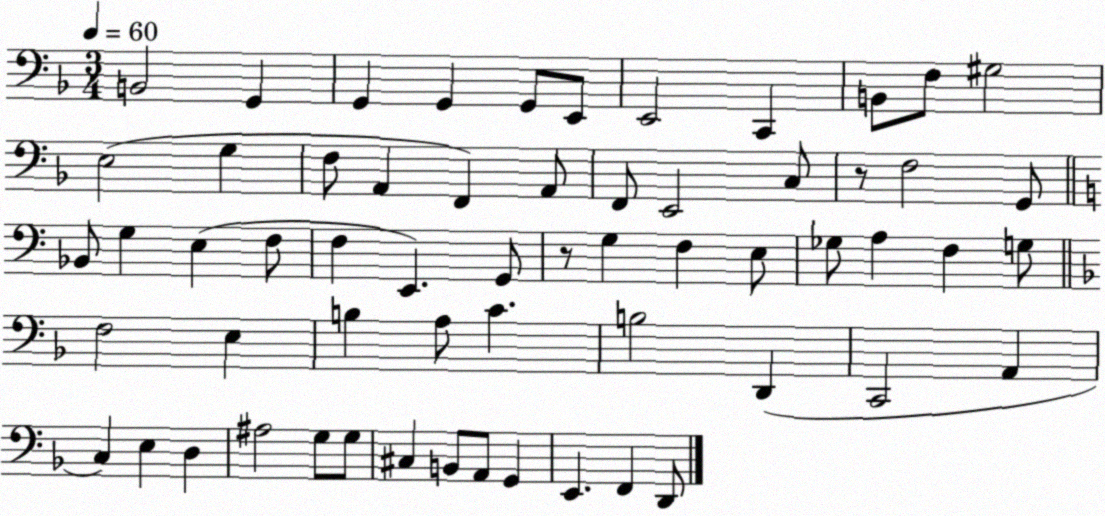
X:1
T:
M:3/4
L:1/8
Q:1/4=60
K:F clef=bass
=B,,4 G,,2 | G,,2 G,,2 G,, E,, | E,,4 C,,2 | =B,, F, ^G,4 |
(E,4 G,2 | F, A,,2 F,,2) A,, | F,, E,,4 C, | z F,4 G,, ||
K:C clef=bass
_B,, G,2 (E,2 F, | F,2 E,,3) G,, | z G,2 F,2 E, | _G, A,2 F,2 =G, ||
K:Dm clef=bass
F,4 E,2 | =B,2 A, C3 | =B,4 (D,,2 | C,,4 A,,2 |
C,2) E,2 D,2 | ^A,4 G, G, | ^C,2 =B,, A,, G,,2 | E,,3 F,,2 D,, |]